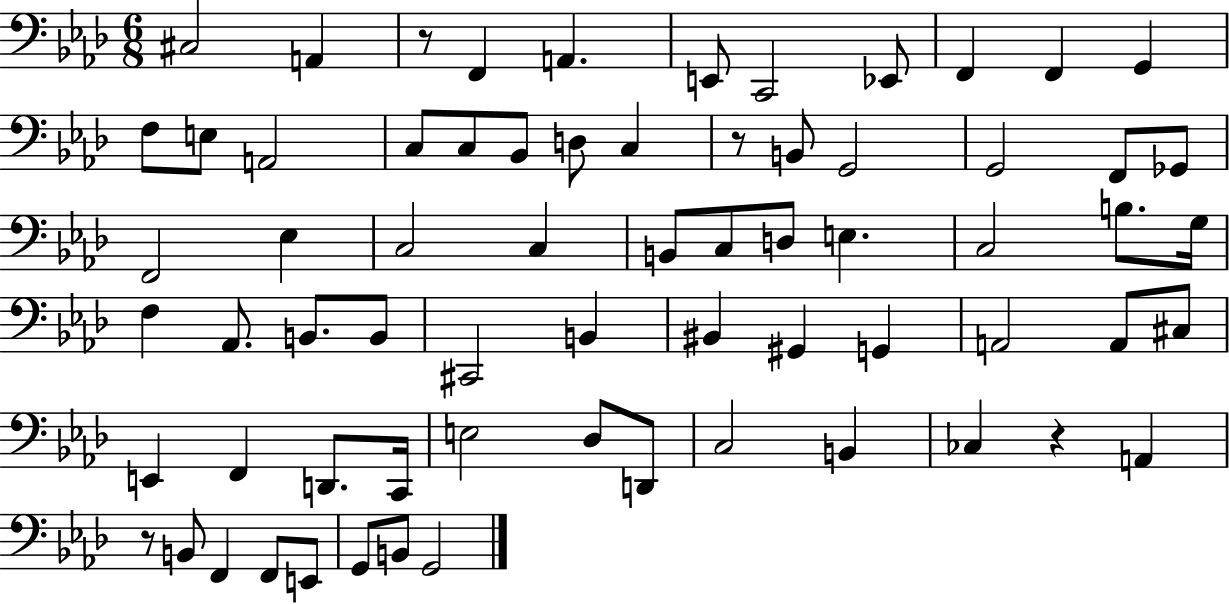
C#3/h A2/q R/e F2/q A2/q. E2/e C2/h Eb2/e F2/q F2/q G2/q F3/e E3/e A2/h C3/e C3/e Bb2/e D3/e C3/q R/e B2/e G2/h G2/h F2/e Gb2/e F2/h Eb3/q C3/h C3/q B2/e C3/e D3/e E3/q. C3/h B3/e. G3/s F3/q Ab2/e. B2/e. B2/e C#2/h B2/q B#2/q G#2/q G2/q A2/h A2/e C#3/e E2/q F2/q D2/e. C2/s E3/h Db3/e D2/e C3/h B2/q Cb3/q R/q A2/q R/e B2/e F2/q F2/e E2/e G2/e B2/e G2/h